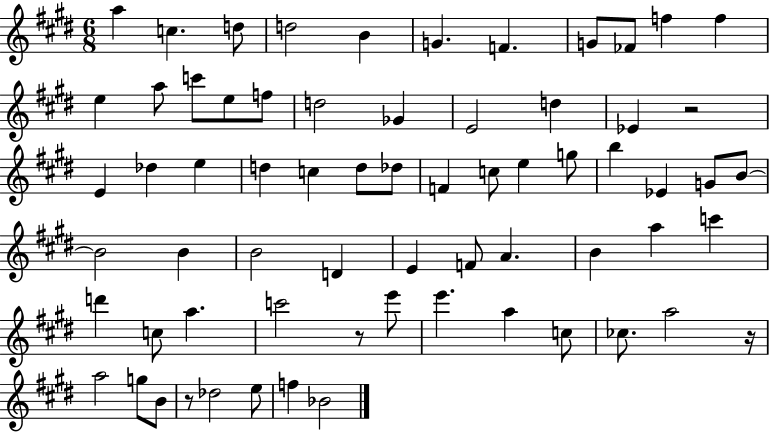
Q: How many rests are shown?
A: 4